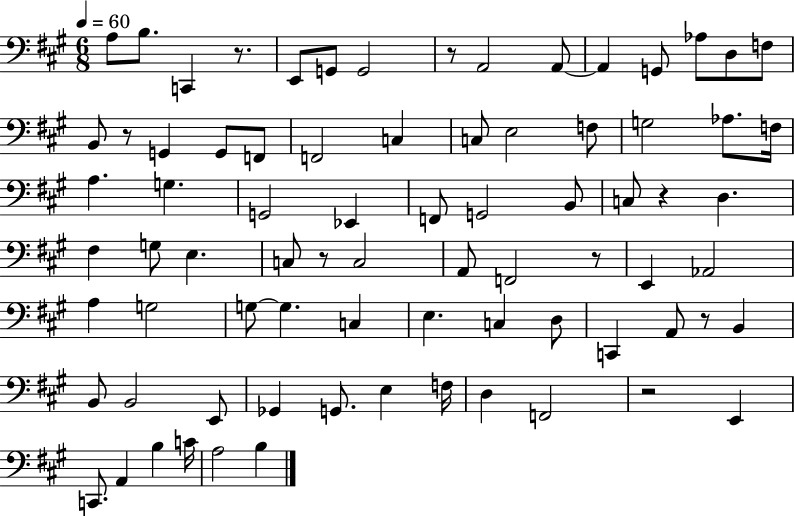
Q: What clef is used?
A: bass